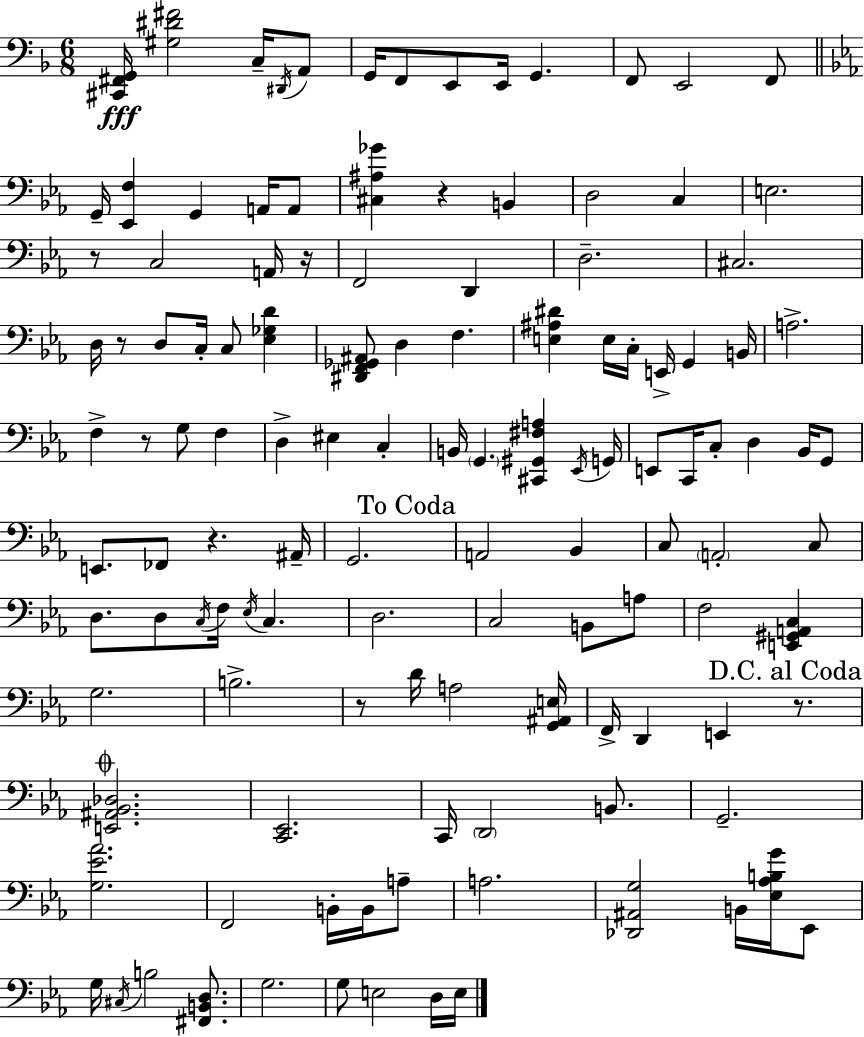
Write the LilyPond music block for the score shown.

{
  \clef bass
  \numericTimeSignature
  \time 6/8
  \key d \minor
  <cis, fis, g,>16\fff <gis dis' fis'>2 c16-- \acciaccatura { dis,16 } a,8 | g,16 f,8 e,8 e,16 g,4. | f,8 e,2 f,8 | \bar "||" \break \key c \minor g,16-- <ees, f>4 g,4 a,16 a,8 | <cis ais ges'>4 r4 b,4 | d2 c4 | e2. | \break r8 c2 a,16 r16 | f,2 d,4 | d2.-- | cis2. | \break d16 r8 d8 c16-. c8 <ees ges d'>4 | <dis, f, ges, ais,>8 d4 f4. | <e ais dis'>4 e16 c16-. e,16-> g,4 b,16 | a2.-> | \break f4-> r8 g8 f4 | d4-> eis4 c4-. | b,16 \parenthesize g,4. <cis, gis, fis a>4 \acciaccatura { ees,16 } g,16 | e,8 c,16 c8-. d4 bes,16 g,8 | \break e,8. fes,8 r4. ais,16-- | g,2. | \once \override Score.RehearsalMark.break-visibility = #begin-of-line-invisible \once \override Score.RehearsalMark.self-alignment-X = #RIGHT \mark "To Coda" a,2 bes,4 | c8 \parenthesize a,2-. c8 | \break d8. d8 \acciaccatura { c16 } f16 \acciaccatura { ees16 } c4. | d2. | c2 b,8 a8 | f2 <e, gis, a, c>4 | \break g2. | b2.-> | r8 d'16 a2 <g, ais, e>16 | f,16-> d,4 e,4 r8. | \break \once \override Score.RehearsalMark.break-visibility = #begin-of-line-invisible \once \override Score.RehearsalMark.self-alignment-X = #RIGHT \mark "D.C. al Coda" <>^\markup { \musicglyph "scripts.coda" } <e, ais, bes, des>2. | <c, ees,>2. | c,16 \parenthesize d,2 b,8. | g,2.-- | \break <g ees' aes'>2. | f,2 b,16-. b,16 a8-- | a2. | <des, ais, g>2 b,16 <ees aes b g'>16 ees,8 | \break g16 \acciaccatura { cis16 } b2 <fis, b, d>8. | g2. | g8 e2 d16 e16 | \bar "|."
}